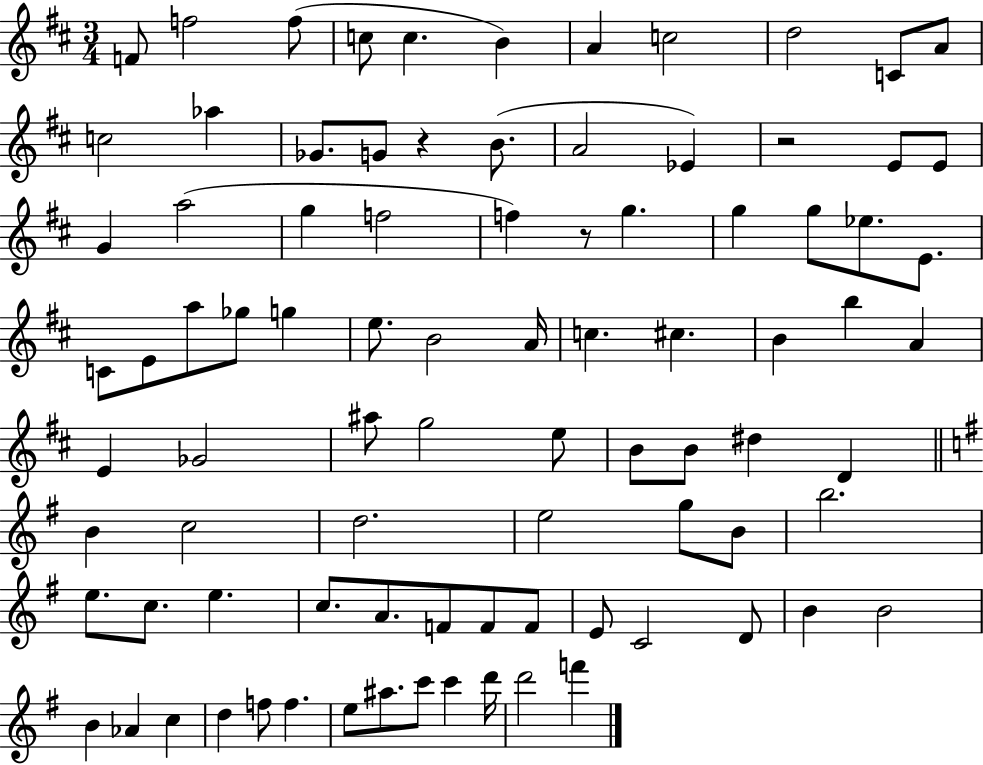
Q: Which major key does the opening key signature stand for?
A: D major